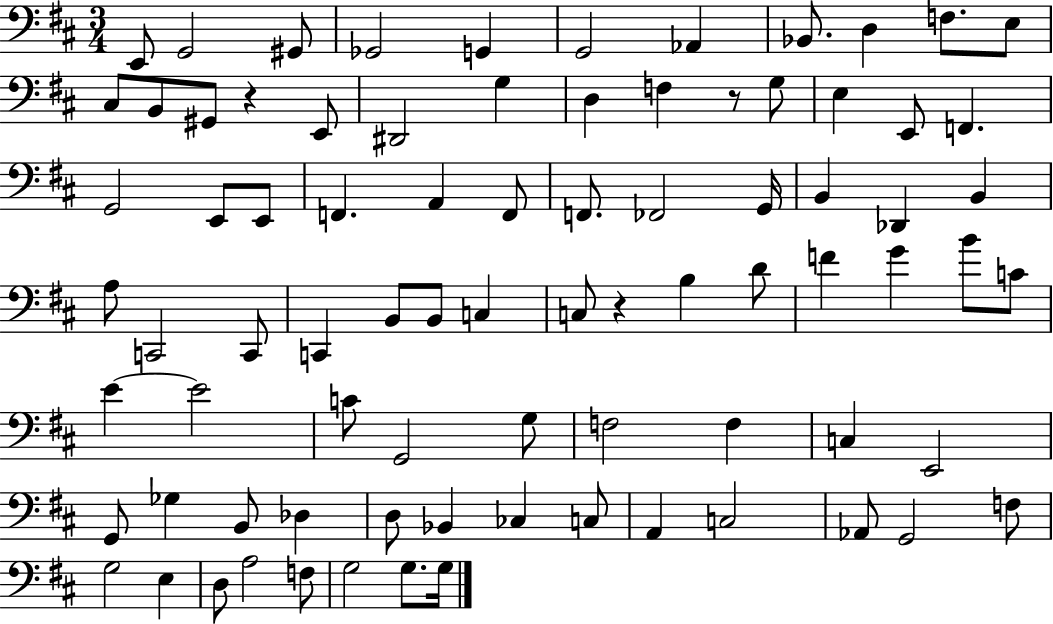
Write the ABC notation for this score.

X:1
T:
M:3/4
L:1/8
K:D clef=bass
E,, G,,4 ^G,, | _G,,4 =G,,2 | G,,4 _A,,2 | _B,,3/2 D,2 =F,3/2 E, |
C, B,, ^G,, z2 E,, | ^D,,4 G,2 | D,2 =F,2 z G, | E,2 E,, =F,,3 |
G,,4 E,, E,, | =F,,3 A,,2 =F,, | =F,,3/2 _F,,4 G,,/2 | B,,2 _D,,2 B,,2 |
A, =C,,4 =C,, | =C,,2 B,, B,, =C,2 | =C, z2 B,2 D | =F2 G2 B =C |
E2- E4 | =C G,,4 G, | =F,4 =F,2 | =C,2 E,,4 |
G,, _G,2 B,, _D,2 | D, _B,,2 _C,2 =C, | A,,2 =C,4 | _A,, G,,4 =F, |
G,4 E,2 | D, A,4 =F, | G,4 G,3/2 G,/2 |]